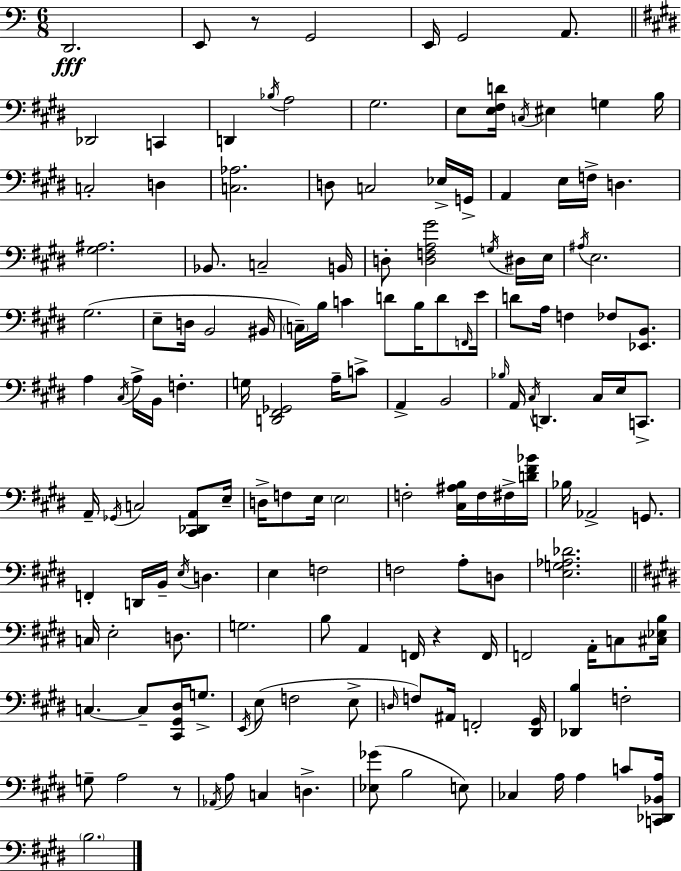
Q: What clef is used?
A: bass